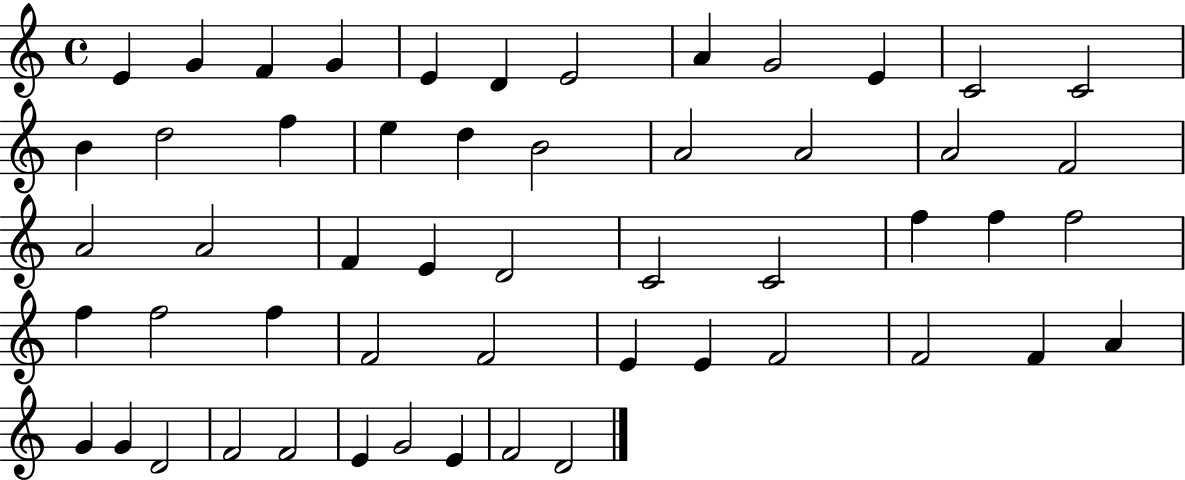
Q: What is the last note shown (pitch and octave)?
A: D4